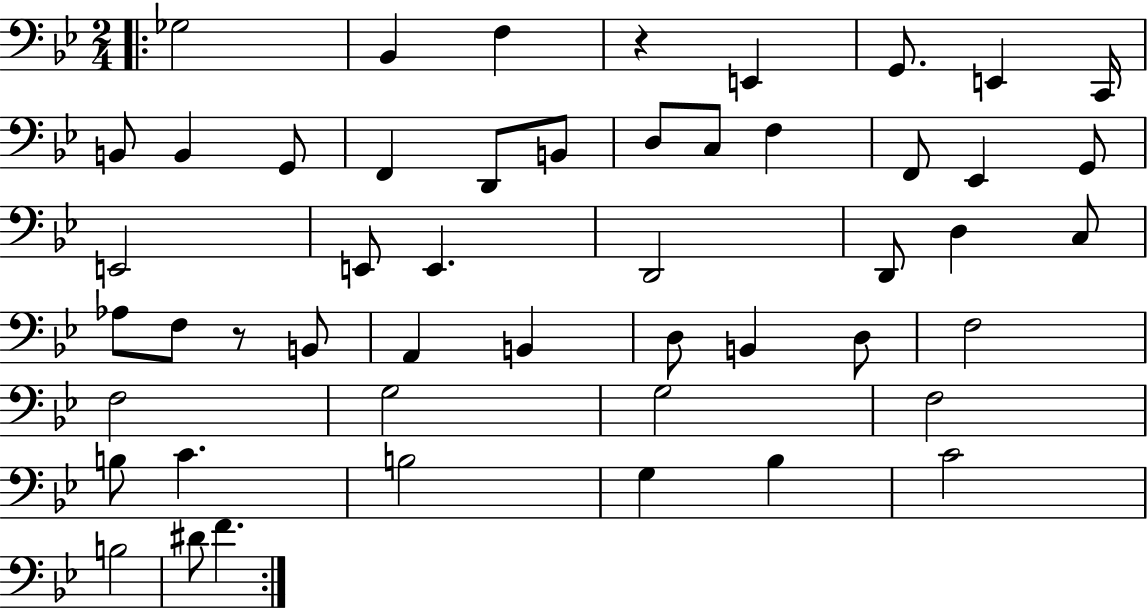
Gb3/h Bb2/q F3/q R/q E2/q G2/e. E2/q C2/s B2/e B2/q G2/e F2/q D2/e B2/e D3/e C3/e F3/q F2/e Eb2/q G2/e E2/h E2/e E2/q. D2/h D2/e D3/q C3/e Ab3/e F3/e R/e B2/e A2/q B2/q D3/e B2/q D3/e F3/h F3/h G3/h G3/h F3/h B3/e C4/q. B3/h G3/q Bb3/q C4/h B3/h D#4/e F4/q.